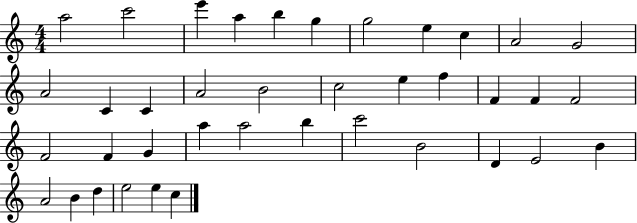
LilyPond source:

{
  \clef treble
  \numericTimeSignature
  \time 4/4
  \key c \major
  a''2 c'''2 | e'''4 a''4 b''4 g''4 | g''2 e''4 c''4 | a'2 g'2 | \break a'2 c'4 c'4 | a'2 b'2 | c''2 e''4 f''4 | f'4 f'4 f'2 | \break f'2 f'4 g'4 | a''4 a''2 b''4 | c'''2 b'2 | d'4 e'2 b'4 | \break a'2 b'4 d''4 | e''2 e''4 c''4 | \bar "|."
}